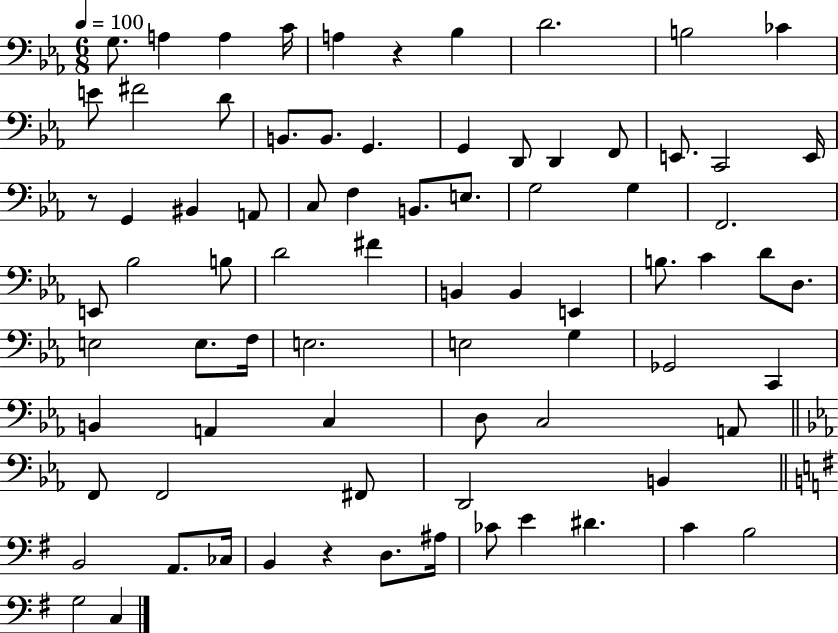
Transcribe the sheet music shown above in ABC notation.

X:1
T:
M:6/8
L:1/8
Q:1/4=100
K:Eb clef=bass
G,3/2 =A,2 =A,2 C/2 | =A,2 z2 B,2 | D6 | =B,4 _C2 |
=E ^F4 D | =B,,3/2 =B,,3/2 G,,3 | G,,2 D,, D,,2 F,, | =E,,3/2 C,,4 =E,,/2 |
z G,,2 ^B,,2 =A,, | C, F,2 =B,,3/2 =E,3/2 | G,4 G,2 | F,,6 |
=E,, B,4 =B, | D4 ^F2 | =B,,2 =B,,2 =E,,2 | =B,3/2 C2 D D,3/2 |
=E,4 =E,3/2 F,/2 | =E,6 | =E,4 G,2 | _G,,4 C,,2 |
=B,,2 =A,,2 C,2 | D, C,4 =A,, ||
K:Eb clef=bass
F,, F,,4 ^F,, | D,,4 =B,,2 ||
K:Em clef=bass
B,,4 A,,3/2 _C,/2 | B,,2 z2 D,3/2 ^A,/2 | _C E2 ^D3 | C2 B,4 |
G,4 C,2 |]